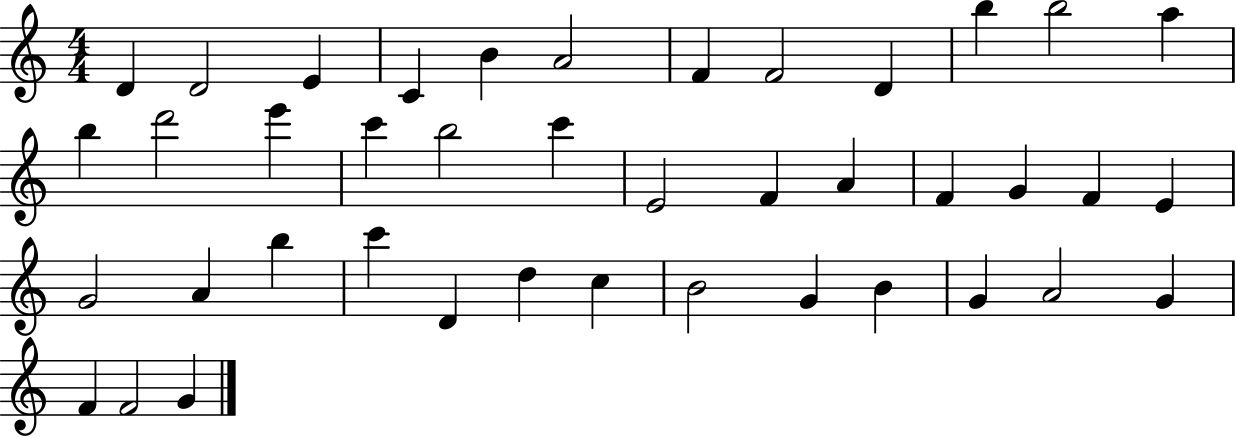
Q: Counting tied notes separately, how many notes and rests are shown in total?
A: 41